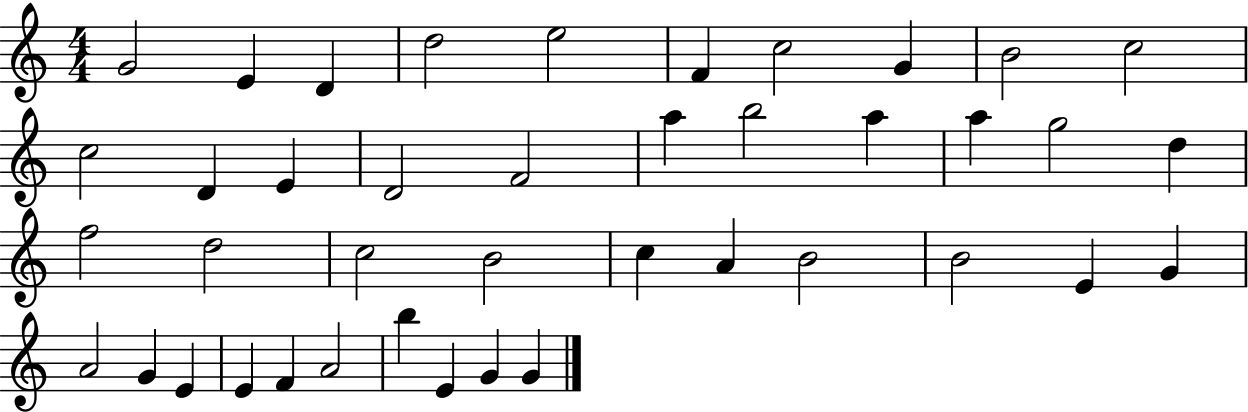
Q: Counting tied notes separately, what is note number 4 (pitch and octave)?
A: D5